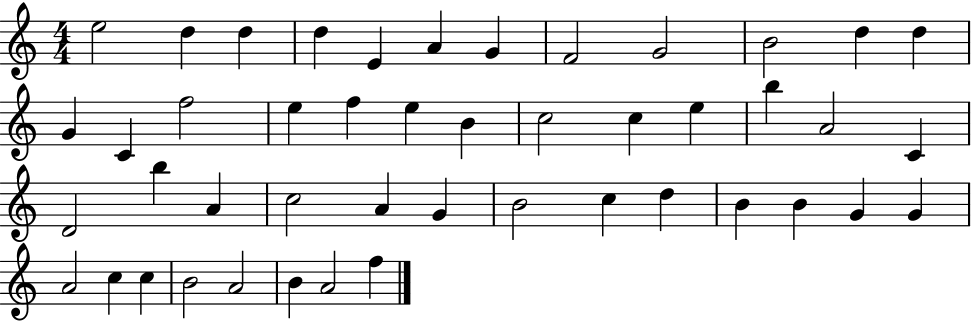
{
  \clef treble
  \numericTimeSignature
  \time 4/4
  \key c \major
  e''2 d''4 d''4 | d''4 e'4 a'4 g'4 | f'2 g'2 | b'2 d''4 d''4 | \break g'4 c'4 f''2 | e''4 f''4 e''4 b'4 | c''2 c''4 e''4 | b''4 a'2 c'4 | \break d'2 b''4 a'4 | c''2 a'4 g'4 | b'2 c''4 d''4 | b'4 b'4 g'4 g'4 | \break a'2 c''4 c''4 | b'2 a'2 | b'4 a'2 f''4 | \bar "|."
}